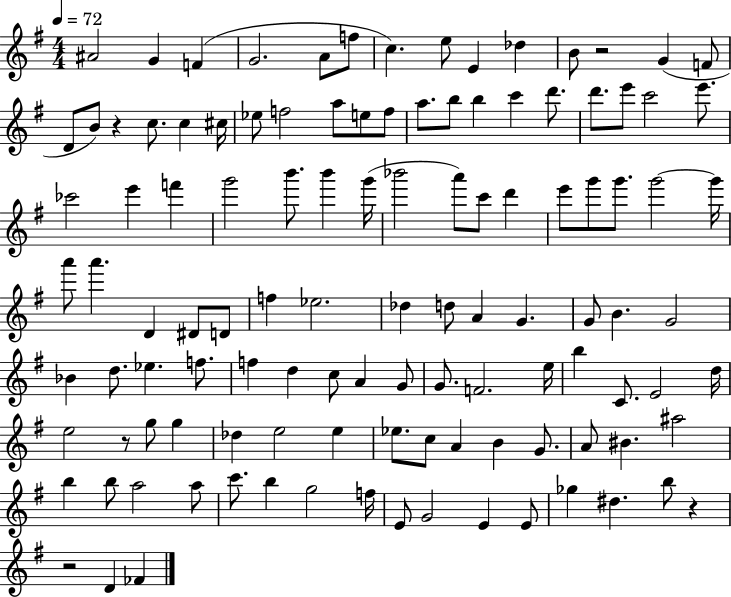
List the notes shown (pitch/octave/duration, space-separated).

A#4/h G4/q F4/q G4/h. A4/e F5/e C5/q. E5/e E4/q Db5/q B4/e R/h G4/q F4/e D4/e B4/e R/q C5/e. C5/q C#5/s Eb5/e F5/h A5/e E5/e F5/e A5/e. B5/e B5/q C6/q D6/e. D6/e. E6/e C6/h E6/e. Cb6/h E6/q F6/q G6/h B6/e. B6/q G6/s Bb6/h A6/e C6/e D6/q E6/e G6/e G6/e. G6/h G6/s A6/e A6/q. D4/q D#4/e D4/e F5/q Eb5/h. Db5/q D5/e A4/q G4/q. G4/e B4/q. G4/h Bb4/q D5/e. Eb5/q. F5/e. F5/q D5/q C5/e A4/q G4/e G4/e. F4/h. E5/s B5/q C4/e. E4/h D5/s E5/h R/e G5/e G5/q Db5/q E5/h E5/q Eb5/e. C5/e A4/q B4/q G4/e. A4/e B#4/q. A#5/h B5/q B5/e A5/h A5/e C6/e. B5/q G5/h F5/s E4/e G4/h E4/q E4/e Gb5/q D#5/q. B5/e R/q R/h D4/q Fb4/q